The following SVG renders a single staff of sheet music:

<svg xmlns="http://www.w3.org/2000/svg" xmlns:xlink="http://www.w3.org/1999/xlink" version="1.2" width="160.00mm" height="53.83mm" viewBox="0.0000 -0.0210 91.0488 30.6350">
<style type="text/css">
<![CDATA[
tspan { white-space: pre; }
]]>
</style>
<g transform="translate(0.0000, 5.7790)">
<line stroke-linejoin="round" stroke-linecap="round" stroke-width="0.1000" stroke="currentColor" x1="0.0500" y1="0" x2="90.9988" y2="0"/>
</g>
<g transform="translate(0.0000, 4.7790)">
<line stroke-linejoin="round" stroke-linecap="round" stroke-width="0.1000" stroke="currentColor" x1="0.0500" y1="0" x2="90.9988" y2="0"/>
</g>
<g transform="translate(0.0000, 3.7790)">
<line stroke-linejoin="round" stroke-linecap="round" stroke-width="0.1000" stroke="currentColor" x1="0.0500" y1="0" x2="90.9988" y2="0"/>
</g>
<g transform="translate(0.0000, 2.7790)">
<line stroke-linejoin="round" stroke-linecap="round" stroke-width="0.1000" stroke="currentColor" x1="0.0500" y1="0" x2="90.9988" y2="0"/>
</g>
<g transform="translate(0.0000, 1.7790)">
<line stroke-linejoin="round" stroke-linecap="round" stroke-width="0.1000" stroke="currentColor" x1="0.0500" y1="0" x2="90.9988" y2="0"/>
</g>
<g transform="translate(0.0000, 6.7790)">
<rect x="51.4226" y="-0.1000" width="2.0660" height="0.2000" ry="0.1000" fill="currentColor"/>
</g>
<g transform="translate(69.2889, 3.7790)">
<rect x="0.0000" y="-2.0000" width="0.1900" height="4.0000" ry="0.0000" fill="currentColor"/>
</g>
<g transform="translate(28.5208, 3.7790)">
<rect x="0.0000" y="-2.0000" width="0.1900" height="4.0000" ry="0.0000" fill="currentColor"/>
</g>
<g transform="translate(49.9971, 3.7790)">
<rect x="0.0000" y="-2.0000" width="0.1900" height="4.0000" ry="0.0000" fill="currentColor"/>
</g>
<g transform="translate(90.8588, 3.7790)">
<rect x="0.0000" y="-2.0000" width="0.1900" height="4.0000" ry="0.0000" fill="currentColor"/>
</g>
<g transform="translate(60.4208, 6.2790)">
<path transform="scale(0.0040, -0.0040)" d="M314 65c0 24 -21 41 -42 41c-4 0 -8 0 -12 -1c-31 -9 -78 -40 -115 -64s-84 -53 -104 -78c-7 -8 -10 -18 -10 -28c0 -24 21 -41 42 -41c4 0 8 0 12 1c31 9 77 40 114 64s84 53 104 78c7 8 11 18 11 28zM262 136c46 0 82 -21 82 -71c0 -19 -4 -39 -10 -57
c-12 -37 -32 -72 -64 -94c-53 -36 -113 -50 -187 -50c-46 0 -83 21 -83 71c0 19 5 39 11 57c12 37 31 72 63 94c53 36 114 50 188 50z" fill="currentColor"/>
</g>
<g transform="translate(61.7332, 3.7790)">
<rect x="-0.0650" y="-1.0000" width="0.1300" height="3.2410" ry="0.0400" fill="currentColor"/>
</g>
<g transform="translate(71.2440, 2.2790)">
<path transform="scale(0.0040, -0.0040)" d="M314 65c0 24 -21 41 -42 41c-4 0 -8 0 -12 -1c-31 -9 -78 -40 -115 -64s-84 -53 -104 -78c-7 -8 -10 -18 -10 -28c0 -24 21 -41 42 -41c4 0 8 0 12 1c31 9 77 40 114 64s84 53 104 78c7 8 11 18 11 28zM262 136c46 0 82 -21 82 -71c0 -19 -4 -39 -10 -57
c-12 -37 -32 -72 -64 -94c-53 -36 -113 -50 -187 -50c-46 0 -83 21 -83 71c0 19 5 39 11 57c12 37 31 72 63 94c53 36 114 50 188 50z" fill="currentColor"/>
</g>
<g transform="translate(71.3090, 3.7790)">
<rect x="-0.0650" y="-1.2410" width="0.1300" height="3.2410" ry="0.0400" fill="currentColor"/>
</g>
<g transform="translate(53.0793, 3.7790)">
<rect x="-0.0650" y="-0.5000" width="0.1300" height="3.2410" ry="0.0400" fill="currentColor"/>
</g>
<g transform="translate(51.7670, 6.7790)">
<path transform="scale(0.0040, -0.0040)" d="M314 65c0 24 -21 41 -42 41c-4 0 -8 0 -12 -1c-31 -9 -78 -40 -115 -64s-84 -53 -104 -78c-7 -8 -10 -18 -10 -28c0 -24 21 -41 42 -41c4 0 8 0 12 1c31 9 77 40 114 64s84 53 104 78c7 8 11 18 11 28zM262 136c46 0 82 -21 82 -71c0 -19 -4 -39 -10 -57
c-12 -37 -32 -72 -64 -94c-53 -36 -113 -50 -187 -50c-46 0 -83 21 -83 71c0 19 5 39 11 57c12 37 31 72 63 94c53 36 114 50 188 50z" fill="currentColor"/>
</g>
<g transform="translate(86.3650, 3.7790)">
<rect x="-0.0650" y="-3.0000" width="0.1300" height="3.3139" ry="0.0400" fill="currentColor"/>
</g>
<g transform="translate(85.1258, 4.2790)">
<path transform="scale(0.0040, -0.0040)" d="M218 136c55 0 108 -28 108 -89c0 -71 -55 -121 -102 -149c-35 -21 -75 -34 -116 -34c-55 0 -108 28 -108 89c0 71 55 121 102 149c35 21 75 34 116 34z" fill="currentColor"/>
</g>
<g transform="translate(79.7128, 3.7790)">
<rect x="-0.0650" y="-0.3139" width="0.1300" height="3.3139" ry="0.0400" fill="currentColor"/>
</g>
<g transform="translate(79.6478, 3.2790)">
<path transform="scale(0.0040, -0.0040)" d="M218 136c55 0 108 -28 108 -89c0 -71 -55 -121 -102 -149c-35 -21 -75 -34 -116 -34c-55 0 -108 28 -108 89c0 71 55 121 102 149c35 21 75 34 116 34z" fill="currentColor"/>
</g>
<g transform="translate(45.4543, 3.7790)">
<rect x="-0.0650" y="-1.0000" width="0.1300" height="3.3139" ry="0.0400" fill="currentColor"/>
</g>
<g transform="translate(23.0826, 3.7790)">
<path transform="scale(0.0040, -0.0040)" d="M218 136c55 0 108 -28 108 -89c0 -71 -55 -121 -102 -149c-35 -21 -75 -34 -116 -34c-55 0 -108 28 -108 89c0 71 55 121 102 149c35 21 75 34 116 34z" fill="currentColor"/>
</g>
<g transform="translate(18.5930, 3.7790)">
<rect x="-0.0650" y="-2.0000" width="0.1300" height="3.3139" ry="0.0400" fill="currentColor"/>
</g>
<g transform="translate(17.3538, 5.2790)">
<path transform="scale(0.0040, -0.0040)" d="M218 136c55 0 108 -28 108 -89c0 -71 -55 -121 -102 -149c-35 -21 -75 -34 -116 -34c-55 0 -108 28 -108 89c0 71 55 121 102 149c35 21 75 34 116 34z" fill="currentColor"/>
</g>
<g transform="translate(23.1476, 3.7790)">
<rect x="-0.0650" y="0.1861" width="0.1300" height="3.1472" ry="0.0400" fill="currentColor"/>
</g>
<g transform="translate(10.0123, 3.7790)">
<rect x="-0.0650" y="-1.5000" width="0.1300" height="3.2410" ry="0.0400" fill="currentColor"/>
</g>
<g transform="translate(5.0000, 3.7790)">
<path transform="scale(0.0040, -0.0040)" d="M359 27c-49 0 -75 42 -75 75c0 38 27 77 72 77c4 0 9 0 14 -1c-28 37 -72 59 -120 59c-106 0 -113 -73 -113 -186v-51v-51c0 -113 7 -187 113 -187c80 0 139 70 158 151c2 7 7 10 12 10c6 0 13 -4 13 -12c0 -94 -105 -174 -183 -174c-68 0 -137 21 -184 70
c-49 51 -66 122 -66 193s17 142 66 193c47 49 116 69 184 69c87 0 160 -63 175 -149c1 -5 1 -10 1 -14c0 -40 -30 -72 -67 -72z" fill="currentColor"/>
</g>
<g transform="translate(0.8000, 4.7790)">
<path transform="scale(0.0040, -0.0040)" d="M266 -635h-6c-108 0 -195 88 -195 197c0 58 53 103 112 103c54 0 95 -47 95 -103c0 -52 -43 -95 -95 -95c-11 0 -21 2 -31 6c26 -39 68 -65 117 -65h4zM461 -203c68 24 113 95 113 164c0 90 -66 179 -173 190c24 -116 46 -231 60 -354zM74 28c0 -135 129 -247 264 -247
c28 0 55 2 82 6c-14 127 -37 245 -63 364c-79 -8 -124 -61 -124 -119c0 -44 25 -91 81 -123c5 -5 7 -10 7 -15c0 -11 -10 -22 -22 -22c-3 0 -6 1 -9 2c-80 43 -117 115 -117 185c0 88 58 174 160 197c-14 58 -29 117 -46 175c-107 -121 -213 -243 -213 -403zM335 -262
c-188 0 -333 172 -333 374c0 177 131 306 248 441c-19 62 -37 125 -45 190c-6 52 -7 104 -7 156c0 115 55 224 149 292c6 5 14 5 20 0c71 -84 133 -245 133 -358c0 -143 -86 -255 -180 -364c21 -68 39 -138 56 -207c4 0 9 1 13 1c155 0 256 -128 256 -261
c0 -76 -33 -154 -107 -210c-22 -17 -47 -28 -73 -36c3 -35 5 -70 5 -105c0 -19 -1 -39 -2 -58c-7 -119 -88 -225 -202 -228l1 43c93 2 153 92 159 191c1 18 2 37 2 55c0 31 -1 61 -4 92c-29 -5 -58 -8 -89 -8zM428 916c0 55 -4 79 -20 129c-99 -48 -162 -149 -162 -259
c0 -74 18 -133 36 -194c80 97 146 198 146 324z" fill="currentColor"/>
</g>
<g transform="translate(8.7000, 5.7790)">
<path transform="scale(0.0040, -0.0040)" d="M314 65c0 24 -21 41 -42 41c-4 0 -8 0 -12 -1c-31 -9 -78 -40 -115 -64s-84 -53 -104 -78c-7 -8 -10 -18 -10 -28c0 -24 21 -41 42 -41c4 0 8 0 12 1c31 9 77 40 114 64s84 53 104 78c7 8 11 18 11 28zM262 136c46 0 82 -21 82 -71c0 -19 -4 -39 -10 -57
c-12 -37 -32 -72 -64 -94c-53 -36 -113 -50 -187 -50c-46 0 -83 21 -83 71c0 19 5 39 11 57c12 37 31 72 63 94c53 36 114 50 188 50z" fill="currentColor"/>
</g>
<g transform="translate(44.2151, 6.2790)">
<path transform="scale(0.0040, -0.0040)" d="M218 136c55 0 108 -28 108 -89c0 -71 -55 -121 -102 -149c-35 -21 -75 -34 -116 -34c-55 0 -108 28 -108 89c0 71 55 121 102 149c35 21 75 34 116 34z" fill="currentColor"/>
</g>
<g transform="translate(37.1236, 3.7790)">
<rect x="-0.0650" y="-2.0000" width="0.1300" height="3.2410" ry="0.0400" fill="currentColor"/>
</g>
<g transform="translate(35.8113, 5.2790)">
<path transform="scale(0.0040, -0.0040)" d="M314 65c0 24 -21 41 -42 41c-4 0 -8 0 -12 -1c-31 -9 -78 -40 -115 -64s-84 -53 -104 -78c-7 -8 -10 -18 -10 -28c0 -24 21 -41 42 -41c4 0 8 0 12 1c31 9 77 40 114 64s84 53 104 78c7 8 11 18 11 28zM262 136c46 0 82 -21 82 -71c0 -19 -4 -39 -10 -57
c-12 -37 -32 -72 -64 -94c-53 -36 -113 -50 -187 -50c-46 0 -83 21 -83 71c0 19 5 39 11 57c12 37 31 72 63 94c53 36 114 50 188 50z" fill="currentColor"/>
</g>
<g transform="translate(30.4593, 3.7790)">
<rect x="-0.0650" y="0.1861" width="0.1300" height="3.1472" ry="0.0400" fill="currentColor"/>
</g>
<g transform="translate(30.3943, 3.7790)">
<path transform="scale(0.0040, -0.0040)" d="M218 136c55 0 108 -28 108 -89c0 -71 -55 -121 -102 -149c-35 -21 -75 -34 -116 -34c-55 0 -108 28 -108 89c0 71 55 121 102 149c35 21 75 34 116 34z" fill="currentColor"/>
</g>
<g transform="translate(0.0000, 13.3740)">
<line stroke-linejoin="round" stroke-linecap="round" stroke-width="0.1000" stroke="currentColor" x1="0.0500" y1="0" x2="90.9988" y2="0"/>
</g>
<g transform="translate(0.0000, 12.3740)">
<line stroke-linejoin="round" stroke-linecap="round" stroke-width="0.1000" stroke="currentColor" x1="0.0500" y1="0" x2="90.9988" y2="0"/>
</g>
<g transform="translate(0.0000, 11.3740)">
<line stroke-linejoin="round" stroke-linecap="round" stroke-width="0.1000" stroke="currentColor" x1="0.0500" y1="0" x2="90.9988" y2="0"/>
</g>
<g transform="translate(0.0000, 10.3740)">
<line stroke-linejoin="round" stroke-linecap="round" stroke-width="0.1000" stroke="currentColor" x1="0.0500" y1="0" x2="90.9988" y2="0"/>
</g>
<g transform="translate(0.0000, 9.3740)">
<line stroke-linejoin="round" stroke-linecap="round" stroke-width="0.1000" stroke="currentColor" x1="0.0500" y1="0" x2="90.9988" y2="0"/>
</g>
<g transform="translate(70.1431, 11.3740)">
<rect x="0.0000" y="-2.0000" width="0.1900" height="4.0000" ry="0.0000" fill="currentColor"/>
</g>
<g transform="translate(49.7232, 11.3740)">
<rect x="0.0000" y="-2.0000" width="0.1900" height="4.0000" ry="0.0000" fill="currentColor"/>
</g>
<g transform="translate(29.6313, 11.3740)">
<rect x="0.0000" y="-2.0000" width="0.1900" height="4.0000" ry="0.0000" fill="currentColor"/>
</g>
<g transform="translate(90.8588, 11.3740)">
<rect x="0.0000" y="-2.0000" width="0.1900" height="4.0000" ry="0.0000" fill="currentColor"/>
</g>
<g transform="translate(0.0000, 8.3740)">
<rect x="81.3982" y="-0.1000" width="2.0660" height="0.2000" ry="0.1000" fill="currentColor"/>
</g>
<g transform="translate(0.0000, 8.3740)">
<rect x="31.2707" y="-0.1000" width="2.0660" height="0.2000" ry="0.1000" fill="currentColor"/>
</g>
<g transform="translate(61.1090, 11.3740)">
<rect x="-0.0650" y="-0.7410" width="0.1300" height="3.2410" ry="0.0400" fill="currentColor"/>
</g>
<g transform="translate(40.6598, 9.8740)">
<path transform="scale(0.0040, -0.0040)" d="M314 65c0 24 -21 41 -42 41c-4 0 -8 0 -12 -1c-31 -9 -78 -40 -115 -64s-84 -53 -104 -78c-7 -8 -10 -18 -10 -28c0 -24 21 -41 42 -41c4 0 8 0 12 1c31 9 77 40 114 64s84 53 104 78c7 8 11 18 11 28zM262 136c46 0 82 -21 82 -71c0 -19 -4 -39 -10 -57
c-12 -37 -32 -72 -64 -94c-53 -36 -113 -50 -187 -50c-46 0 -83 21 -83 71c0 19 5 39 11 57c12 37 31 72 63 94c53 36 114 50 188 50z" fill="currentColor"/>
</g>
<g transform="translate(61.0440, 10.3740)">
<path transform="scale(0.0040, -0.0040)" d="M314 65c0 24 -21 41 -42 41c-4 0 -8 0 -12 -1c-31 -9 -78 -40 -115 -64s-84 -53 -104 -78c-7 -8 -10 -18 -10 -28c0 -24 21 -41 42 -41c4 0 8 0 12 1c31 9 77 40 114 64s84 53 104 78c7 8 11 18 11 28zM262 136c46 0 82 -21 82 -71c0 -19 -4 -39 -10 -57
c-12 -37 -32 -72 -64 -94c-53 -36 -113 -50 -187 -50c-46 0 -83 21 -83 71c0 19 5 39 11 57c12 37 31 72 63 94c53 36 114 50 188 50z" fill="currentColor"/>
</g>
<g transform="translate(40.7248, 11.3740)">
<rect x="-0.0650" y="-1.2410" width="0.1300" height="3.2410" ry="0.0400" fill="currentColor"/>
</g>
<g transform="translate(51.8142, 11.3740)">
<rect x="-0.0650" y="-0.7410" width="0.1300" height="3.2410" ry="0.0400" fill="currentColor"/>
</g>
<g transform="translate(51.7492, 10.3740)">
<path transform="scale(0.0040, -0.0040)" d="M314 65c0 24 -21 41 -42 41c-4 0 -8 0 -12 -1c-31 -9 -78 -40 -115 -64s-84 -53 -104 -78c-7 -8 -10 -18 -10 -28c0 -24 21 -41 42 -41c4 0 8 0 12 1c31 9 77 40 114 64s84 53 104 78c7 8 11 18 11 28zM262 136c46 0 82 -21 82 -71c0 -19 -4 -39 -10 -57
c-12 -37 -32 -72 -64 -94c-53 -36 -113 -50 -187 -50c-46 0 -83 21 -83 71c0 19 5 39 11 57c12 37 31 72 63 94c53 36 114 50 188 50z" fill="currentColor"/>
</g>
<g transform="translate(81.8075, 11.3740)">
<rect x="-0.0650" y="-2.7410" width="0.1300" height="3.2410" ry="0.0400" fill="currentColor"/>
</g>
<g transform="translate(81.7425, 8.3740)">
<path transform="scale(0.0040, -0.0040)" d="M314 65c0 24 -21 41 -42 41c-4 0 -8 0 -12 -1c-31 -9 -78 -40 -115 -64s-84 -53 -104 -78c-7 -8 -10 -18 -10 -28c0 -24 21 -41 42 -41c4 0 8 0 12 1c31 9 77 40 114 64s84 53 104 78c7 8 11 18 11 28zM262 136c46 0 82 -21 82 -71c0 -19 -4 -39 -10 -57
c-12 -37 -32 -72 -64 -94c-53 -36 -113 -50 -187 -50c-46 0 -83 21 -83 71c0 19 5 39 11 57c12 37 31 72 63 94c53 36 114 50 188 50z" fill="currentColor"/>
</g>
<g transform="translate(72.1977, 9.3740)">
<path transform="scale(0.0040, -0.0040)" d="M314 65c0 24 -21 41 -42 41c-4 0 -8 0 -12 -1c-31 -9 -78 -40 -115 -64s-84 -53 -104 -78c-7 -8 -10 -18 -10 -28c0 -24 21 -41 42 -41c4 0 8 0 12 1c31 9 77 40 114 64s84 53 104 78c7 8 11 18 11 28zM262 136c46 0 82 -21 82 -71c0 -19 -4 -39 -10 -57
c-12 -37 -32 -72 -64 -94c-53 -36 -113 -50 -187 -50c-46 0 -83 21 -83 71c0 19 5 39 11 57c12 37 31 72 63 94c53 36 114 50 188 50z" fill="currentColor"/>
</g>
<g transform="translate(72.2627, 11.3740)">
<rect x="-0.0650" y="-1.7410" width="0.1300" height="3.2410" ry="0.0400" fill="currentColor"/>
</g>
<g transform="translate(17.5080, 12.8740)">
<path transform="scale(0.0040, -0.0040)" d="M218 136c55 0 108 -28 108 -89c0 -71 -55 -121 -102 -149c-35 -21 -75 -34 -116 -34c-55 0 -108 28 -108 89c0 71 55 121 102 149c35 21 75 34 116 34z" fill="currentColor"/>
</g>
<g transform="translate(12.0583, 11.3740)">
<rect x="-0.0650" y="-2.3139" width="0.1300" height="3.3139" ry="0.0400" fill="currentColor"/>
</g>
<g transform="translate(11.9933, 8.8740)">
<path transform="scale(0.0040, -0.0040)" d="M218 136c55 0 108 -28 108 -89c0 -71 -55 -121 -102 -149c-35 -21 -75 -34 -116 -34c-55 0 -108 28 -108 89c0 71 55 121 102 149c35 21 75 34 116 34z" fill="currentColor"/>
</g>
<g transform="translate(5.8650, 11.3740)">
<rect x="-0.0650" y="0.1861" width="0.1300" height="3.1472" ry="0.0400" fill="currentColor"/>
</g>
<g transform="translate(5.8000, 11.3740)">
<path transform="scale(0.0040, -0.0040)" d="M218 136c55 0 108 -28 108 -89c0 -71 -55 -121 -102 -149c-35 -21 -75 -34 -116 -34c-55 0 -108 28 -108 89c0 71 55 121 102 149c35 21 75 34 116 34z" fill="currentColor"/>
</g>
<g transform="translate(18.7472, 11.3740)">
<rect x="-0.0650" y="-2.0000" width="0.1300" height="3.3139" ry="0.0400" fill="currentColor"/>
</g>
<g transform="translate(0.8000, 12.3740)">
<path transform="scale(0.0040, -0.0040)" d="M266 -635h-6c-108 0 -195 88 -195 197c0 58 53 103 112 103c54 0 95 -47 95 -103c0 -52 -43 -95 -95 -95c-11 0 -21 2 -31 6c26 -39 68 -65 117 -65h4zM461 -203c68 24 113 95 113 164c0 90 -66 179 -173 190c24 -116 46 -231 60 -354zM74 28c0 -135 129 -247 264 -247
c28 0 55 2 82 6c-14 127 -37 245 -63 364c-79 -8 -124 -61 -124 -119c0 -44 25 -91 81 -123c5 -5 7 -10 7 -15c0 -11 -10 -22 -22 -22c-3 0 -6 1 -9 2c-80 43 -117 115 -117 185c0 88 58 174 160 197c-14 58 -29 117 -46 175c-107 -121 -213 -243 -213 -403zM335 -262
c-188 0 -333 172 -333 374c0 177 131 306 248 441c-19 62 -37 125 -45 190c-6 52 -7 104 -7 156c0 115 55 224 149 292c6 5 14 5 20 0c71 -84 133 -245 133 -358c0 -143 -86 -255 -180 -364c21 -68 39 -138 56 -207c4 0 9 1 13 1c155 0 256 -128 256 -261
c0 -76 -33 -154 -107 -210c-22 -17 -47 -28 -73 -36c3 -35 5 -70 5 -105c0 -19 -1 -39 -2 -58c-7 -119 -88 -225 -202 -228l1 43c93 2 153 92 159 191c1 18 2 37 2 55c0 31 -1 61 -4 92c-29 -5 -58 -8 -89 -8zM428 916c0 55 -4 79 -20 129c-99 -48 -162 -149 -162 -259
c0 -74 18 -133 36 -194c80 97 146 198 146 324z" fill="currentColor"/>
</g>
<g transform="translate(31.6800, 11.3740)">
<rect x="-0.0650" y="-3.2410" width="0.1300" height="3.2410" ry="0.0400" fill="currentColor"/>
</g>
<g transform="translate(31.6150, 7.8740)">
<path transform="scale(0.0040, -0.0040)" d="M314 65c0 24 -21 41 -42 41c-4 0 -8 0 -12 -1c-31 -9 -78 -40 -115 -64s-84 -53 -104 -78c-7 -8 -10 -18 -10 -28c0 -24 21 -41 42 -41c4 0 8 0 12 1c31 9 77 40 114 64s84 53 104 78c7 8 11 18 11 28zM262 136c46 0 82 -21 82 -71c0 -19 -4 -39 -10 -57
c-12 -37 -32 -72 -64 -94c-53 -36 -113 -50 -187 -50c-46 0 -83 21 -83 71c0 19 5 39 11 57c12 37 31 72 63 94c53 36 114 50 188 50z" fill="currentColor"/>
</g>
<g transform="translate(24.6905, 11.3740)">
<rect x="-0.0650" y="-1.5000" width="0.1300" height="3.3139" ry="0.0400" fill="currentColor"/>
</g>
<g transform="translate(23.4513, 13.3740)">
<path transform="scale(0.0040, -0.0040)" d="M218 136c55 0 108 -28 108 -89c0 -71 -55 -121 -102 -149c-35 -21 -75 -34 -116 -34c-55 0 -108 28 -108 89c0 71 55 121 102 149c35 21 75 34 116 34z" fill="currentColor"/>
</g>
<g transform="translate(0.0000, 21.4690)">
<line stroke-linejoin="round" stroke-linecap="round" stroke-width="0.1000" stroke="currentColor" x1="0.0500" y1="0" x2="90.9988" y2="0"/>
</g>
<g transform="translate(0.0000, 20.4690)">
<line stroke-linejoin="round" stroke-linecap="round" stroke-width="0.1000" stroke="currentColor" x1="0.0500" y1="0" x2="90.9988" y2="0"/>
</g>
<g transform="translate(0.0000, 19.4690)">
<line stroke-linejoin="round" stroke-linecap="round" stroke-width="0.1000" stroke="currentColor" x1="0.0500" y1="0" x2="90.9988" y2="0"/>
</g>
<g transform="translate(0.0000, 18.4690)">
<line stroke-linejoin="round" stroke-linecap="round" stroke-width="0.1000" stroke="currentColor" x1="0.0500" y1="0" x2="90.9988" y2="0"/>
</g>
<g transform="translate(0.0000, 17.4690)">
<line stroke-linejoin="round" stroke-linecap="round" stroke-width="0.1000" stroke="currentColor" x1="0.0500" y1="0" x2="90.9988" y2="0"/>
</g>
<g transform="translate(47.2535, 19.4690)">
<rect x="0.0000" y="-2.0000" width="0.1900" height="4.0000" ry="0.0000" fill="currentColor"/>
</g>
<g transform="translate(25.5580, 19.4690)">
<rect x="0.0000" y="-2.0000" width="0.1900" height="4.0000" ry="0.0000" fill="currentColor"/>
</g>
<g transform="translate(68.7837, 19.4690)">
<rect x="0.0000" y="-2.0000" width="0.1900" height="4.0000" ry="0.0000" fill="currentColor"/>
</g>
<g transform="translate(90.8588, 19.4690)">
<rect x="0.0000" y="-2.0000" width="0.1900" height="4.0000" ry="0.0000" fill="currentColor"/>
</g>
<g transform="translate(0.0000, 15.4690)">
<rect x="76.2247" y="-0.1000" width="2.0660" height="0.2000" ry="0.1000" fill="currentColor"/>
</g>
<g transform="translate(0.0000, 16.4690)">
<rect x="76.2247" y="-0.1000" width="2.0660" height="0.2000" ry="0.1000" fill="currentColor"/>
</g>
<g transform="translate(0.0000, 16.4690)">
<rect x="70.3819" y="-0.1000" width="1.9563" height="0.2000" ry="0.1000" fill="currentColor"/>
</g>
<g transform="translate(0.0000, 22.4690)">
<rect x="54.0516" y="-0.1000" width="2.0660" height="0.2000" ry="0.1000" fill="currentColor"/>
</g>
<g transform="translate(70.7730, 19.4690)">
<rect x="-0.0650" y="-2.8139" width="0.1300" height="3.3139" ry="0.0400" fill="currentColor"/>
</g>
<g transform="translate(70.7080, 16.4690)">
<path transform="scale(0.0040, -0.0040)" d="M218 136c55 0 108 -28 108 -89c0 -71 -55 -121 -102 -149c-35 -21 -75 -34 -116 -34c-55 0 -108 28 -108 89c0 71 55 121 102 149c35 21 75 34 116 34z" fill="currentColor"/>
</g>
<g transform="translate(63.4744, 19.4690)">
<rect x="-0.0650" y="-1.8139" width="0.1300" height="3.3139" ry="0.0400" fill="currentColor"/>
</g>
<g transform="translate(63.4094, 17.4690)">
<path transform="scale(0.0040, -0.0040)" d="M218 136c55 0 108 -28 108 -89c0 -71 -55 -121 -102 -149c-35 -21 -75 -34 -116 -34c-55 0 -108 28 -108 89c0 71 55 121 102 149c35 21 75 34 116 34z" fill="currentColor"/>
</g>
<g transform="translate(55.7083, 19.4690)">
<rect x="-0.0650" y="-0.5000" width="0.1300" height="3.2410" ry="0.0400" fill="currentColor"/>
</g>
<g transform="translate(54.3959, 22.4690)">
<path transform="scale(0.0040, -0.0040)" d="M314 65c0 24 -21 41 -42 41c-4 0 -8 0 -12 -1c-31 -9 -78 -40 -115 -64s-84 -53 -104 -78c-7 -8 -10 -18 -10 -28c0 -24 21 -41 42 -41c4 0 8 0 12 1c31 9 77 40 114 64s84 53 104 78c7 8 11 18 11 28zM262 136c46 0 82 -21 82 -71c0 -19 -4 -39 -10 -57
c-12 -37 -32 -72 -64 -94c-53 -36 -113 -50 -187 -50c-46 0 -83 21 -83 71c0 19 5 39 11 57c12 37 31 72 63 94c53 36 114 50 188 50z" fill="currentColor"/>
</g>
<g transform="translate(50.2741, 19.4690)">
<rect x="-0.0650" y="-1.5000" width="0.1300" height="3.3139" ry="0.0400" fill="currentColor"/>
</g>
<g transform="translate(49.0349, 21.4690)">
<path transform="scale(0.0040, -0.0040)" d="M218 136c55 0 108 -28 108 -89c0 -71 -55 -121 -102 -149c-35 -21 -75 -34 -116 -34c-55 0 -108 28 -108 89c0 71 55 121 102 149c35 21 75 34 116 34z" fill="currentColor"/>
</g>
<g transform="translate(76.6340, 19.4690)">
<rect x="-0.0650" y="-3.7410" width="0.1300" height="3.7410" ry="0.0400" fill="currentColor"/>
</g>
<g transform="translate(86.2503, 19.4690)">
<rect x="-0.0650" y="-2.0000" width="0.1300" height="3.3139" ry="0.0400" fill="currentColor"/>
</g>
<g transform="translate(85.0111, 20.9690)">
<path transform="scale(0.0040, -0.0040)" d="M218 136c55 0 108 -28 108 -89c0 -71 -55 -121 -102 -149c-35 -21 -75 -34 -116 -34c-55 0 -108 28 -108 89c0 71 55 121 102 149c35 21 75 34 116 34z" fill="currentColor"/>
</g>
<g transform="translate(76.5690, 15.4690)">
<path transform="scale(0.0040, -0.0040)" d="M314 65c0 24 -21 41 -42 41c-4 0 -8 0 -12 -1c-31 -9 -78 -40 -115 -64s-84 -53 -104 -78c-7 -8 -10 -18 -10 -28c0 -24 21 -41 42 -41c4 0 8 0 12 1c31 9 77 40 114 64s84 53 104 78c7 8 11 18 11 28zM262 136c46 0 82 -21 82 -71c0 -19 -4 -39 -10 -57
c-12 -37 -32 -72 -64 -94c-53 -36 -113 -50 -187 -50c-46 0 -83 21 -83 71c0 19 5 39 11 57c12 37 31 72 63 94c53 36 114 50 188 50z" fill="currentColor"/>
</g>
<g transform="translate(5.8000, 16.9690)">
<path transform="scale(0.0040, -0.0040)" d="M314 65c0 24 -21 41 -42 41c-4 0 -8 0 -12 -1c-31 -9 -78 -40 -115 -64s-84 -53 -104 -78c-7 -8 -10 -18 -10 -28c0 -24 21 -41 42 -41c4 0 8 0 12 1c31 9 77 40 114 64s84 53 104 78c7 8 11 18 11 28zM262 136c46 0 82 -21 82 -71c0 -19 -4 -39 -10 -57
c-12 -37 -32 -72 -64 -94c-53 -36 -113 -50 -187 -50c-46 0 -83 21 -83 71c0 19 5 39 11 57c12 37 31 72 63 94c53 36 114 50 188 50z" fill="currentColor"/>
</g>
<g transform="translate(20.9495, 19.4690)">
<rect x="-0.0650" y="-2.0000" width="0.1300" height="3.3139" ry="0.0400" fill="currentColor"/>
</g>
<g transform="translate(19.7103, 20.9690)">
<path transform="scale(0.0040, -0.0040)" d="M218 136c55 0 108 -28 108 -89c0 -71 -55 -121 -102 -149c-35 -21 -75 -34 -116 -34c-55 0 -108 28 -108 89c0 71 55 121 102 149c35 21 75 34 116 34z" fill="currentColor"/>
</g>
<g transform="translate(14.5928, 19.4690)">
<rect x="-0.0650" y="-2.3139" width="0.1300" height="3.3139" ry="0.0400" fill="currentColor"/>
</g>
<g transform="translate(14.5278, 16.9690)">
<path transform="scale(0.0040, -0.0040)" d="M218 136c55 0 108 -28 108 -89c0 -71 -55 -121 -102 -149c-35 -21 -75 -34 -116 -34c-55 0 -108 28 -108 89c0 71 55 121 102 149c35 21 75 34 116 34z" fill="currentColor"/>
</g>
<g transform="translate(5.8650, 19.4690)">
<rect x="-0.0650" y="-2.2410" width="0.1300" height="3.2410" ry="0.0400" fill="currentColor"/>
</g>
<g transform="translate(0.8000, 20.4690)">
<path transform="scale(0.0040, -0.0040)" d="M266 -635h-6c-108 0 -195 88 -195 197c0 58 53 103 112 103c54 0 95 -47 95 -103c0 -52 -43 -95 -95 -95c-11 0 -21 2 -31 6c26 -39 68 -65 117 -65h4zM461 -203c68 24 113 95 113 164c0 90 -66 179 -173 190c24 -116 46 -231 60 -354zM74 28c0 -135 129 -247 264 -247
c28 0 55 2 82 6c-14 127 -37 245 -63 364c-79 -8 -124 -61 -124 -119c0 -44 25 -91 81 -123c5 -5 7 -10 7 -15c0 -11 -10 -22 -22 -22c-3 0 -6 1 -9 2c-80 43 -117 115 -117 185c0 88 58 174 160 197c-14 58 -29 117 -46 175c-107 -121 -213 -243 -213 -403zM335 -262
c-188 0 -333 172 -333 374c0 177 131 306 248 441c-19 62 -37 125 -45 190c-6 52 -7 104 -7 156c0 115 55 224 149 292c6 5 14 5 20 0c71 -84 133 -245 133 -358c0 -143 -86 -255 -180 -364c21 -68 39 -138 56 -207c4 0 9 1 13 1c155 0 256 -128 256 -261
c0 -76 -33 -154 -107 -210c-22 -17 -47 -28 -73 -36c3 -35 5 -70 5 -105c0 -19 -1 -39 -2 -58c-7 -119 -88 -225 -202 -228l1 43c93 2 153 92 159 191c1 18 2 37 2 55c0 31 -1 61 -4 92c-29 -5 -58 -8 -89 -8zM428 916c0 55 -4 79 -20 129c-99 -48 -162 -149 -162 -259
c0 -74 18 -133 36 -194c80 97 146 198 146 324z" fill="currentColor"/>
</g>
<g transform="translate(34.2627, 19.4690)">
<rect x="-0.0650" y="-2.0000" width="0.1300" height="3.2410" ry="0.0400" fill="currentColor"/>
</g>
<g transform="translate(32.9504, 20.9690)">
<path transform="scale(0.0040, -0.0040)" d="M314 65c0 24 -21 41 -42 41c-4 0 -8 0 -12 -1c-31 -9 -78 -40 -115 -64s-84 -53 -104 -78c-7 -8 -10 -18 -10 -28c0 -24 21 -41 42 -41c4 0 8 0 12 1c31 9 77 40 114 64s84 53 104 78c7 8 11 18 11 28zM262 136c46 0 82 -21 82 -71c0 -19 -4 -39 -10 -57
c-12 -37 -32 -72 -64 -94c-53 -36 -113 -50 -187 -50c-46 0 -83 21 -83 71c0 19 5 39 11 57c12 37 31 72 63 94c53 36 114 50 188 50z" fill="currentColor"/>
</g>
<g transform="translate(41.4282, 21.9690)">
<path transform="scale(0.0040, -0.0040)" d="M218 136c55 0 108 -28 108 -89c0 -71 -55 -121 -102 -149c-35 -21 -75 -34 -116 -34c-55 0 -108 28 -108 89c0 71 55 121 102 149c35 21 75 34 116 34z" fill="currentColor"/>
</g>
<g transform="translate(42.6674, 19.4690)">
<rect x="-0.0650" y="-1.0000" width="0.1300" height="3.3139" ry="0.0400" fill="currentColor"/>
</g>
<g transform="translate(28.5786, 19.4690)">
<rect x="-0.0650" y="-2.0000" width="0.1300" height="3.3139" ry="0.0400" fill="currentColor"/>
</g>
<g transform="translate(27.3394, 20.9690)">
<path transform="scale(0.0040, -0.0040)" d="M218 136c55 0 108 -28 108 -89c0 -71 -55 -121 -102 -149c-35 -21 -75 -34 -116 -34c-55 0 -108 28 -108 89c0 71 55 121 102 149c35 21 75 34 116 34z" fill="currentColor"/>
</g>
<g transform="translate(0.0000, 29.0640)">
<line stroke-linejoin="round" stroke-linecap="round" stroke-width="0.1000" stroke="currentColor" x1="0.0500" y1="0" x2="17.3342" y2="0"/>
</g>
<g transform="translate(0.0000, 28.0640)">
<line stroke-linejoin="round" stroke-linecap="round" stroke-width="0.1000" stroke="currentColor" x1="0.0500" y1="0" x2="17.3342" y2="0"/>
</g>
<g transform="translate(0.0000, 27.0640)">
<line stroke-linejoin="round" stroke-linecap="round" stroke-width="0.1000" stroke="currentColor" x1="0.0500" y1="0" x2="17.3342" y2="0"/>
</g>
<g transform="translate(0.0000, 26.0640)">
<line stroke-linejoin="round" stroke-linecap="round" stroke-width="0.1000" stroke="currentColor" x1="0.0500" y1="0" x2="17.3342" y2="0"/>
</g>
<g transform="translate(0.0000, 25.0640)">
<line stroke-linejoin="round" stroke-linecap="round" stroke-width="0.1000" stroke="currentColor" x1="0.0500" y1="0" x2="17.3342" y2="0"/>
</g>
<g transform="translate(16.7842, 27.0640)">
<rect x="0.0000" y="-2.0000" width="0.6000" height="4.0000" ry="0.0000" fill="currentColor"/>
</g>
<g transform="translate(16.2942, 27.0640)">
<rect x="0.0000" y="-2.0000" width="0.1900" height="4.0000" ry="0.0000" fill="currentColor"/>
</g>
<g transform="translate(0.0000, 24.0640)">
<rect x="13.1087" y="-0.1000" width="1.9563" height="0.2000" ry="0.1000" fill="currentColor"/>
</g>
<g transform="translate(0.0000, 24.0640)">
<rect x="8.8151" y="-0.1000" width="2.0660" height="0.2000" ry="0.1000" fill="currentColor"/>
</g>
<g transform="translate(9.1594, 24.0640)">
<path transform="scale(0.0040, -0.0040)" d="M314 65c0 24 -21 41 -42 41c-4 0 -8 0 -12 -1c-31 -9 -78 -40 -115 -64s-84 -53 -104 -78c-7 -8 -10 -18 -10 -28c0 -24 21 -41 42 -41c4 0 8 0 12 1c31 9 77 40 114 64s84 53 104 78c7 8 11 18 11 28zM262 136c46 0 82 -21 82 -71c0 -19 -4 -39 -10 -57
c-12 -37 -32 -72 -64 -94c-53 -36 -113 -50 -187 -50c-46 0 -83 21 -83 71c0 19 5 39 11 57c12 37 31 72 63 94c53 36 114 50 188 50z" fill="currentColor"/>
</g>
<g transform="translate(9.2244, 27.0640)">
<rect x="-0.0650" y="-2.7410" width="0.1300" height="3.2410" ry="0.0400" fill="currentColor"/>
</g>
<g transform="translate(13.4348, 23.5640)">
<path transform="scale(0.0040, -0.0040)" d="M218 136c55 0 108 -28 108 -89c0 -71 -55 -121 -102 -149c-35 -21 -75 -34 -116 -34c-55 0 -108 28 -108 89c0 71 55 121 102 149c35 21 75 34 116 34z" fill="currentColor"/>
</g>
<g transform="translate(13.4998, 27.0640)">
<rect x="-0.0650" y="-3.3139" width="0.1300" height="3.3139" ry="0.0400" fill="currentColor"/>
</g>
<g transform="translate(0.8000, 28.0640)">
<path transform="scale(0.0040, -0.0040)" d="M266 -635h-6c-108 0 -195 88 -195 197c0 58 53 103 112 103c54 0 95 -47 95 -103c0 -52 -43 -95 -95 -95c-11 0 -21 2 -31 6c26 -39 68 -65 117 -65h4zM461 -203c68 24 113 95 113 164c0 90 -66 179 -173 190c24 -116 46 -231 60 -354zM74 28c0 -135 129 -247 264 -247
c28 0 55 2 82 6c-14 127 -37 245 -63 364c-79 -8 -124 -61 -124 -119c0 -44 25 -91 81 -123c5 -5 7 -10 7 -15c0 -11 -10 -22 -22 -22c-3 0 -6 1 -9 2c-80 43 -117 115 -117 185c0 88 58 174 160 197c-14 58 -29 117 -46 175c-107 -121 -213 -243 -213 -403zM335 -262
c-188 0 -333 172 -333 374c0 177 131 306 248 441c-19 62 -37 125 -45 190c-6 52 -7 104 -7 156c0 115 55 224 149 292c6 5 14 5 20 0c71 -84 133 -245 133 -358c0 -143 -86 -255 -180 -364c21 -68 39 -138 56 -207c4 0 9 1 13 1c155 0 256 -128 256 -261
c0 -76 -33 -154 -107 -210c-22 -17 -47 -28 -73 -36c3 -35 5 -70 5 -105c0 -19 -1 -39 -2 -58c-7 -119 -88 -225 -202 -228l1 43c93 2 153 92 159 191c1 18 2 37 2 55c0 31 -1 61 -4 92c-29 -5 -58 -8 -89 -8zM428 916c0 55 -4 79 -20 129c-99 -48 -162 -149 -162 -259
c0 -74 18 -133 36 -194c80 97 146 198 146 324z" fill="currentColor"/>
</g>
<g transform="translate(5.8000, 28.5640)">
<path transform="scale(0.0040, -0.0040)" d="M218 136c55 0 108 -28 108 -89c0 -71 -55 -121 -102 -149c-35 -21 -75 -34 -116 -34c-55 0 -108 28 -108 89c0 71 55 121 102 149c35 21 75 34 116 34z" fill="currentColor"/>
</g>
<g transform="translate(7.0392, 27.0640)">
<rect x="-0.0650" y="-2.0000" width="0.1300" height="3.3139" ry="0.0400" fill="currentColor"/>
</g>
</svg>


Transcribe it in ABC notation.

X:1
T:
M:C
L:1/8
K:C
E4 F2 B2 | B2 F4 D2 | C4 D4 | e4 c2 A2 |
B2 g2 F2 E2 | b4 e4 | d4 d4 | f4 a4 |
g4 g2 F2 | F2 F4 D2 | E2 C4 f2 | a2 c'4 F2 |
F2 a4 b2 |]